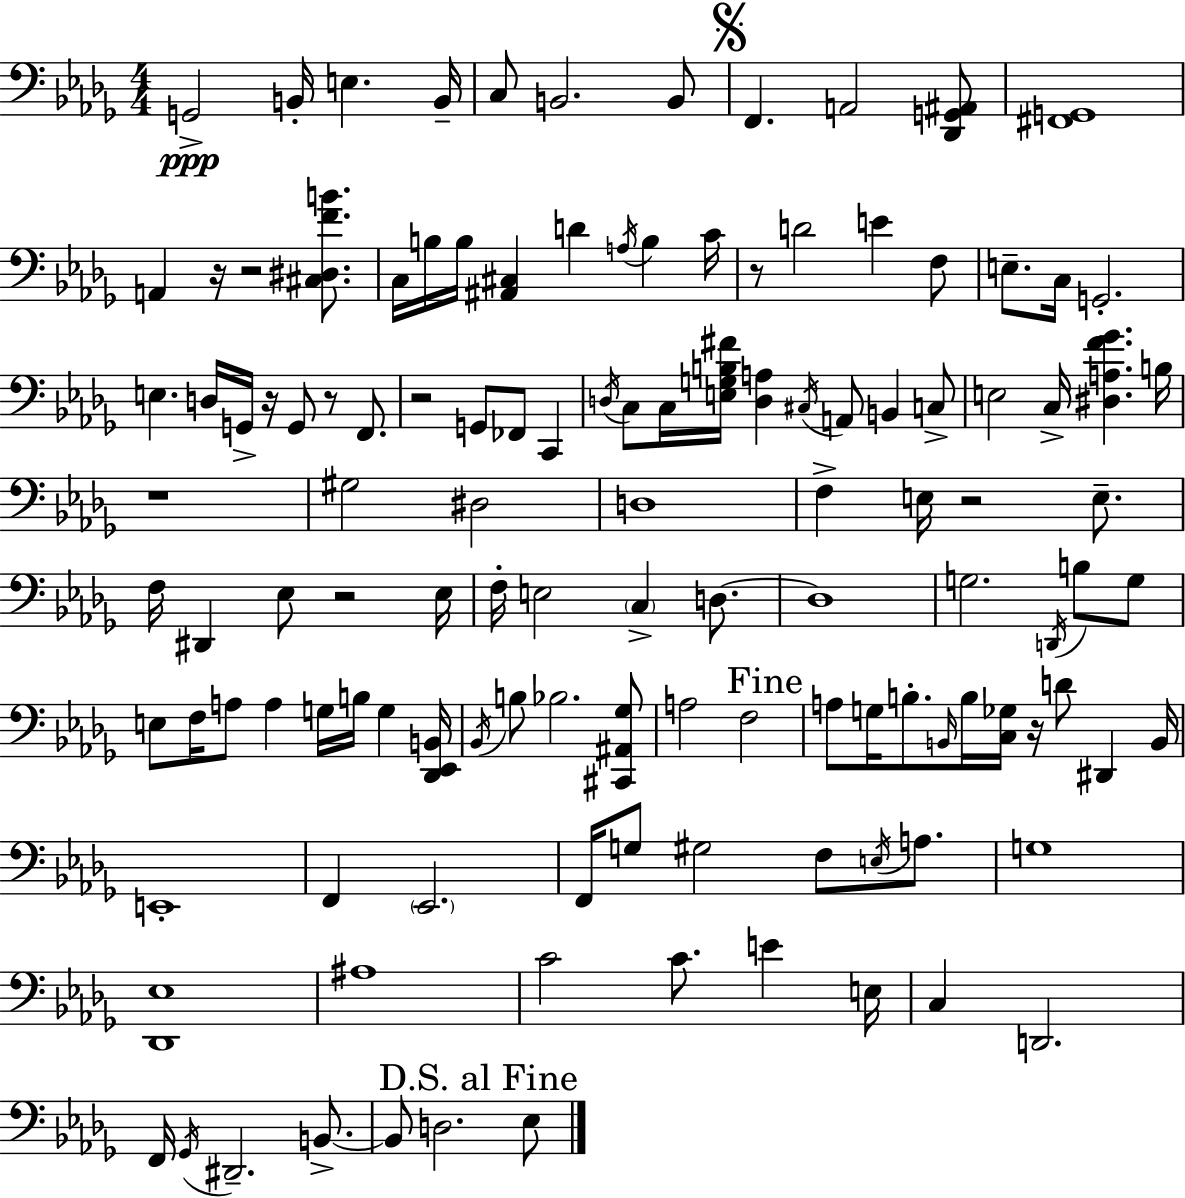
{
  \clef bass
  \numericTimeSignature
  \time 4/4
  \key bes \minor
  g,2->\ppp b,16-. e4. b,16-- | c8 b,2. b,8 | \mark \markup { \musicglyph "scripts.segno" } f,4. a,2 <des, g, ais,>8 | <fis, g,>1 | \break a,4 r16 r2 <cis dis f' b'>8. | c16 b16 b16 <ais, cis>4 d'4 \acciaccatura { a16 } b4 c'16 | r8 d'2 e'4 f8 | e8.-- c16 g,2.-. | \break e4. d16 g,16-> r16 g,8 r8 f,8. | r2 g,8 fes,8 c,4 | \acciaccatura { d16 } c8 c16 <e g b fis'>16 <d a>4 \acciaccatura { cis16 } a,8 b,4 c8-> | e2 c16-> <dis a f' ges'>4. b16 | \break r1 | gis2 dis2 | d1 | f4-> e16 r2 e8.-- | \break f16 dis,4 ees8 r2 ees16 | f16-. e2 \parenthesize c4-> d8.~ | d1 | g2. \acciaccatura { d,16 } b8 g8 | \break e8 f16 a8 a4 g16 b16 g4 <des, ees, b,>16 | \acciaccatura { bes,16 } b8 bes2. <cis, ais, ges>8 | a2 f2 | \once \override Score.RehearsalMark.break-visibility = #begin-of-line-invisible \once \override Score.RehearsalMark.self-alignment-X = #RIGHT \mark "Fine" a8 g16 b8.-. \grace { b,16 } b16 <c ges>16 r16 d'8 dis,4 b,16 | \break e,1-. | f,4 \parenthesize ees,2. | f,16 g8 gis2 f8 \acciaccatura { e16 } a8. | g1 | \break <des, ees>1 | ais1 | c'2 c'8. e'4 e16 | c4 d,2. | \break f,16 \acciaccatura { ges,16 } dis,2.-- b,8.->~ | b,8 d2. ees8 | \once \override Score.RehearsalMark.break-visibility = #begin-of-line-invisible \once \override Score.RehearsalMark.self-alignment-X = #RIGHT \mark "D.S. al Fine" \bar "|."
}